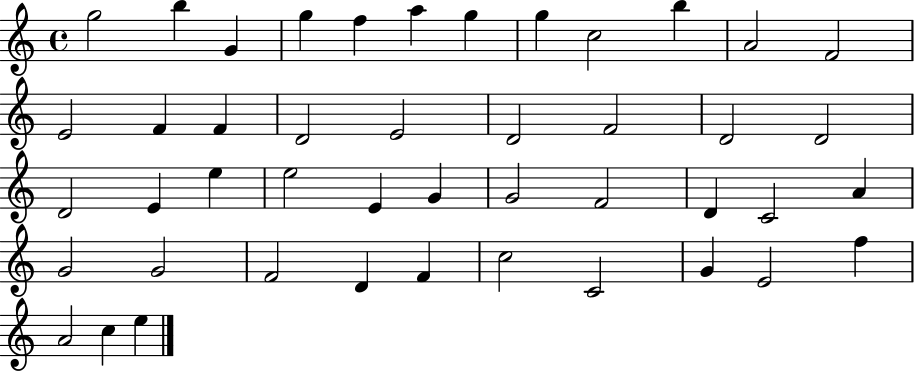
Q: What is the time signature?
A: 4/4